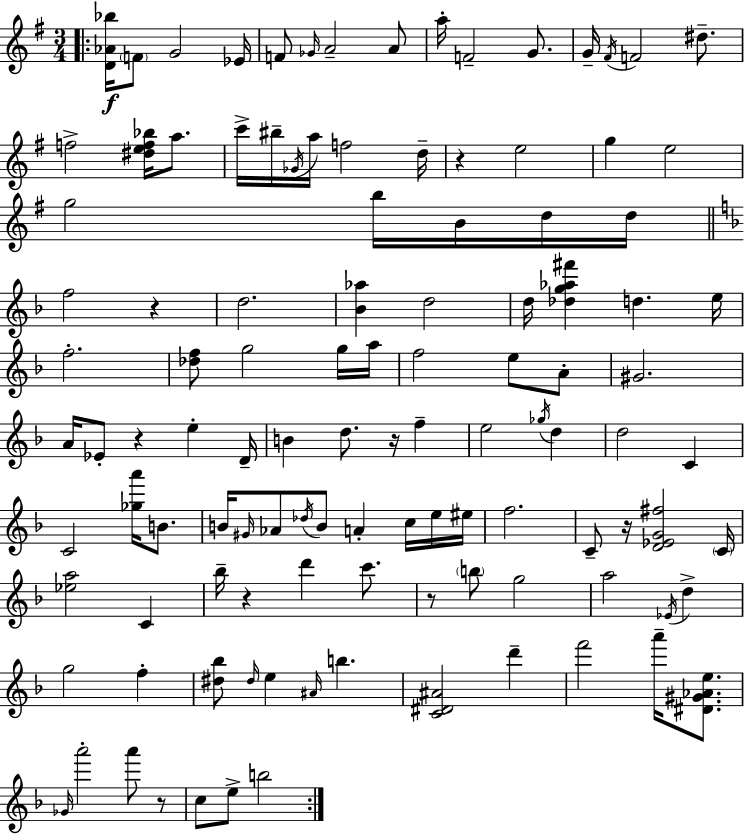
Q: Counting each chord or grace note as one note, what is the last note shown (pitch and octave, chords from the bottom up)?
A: B5